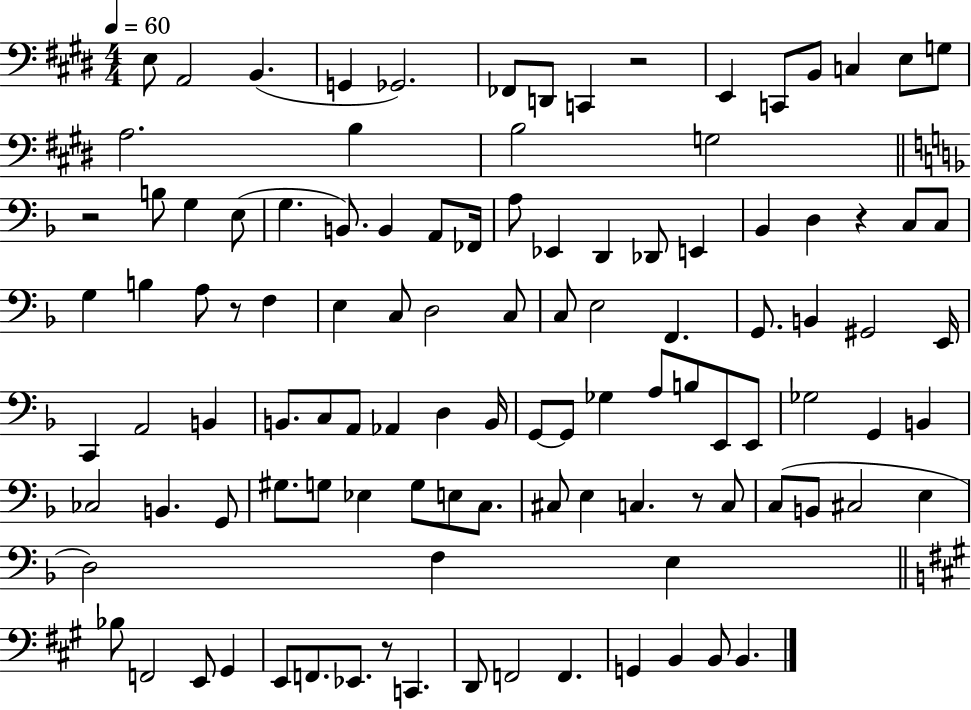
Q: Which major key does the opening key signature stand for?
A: E major